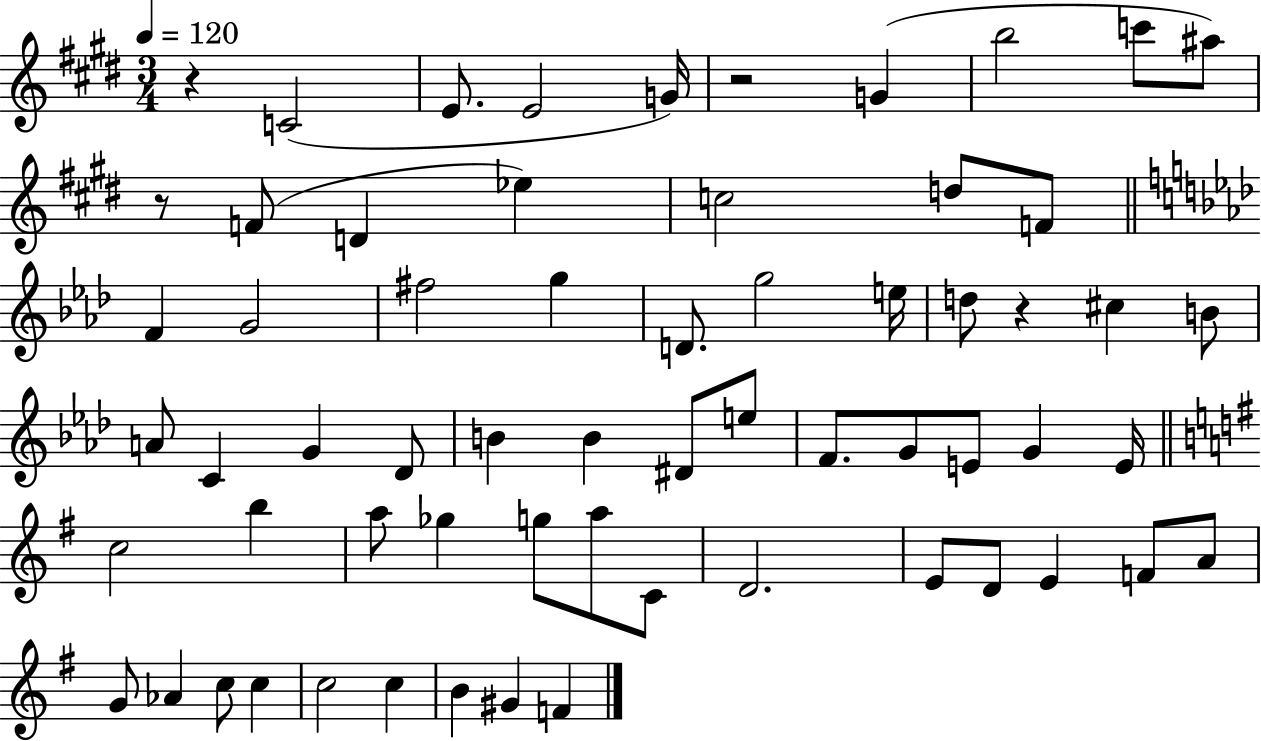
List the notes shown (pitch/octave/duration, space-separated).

R/q C4/h E4/e. E4/h G4/s R/h G4/q B5/h C6/e A#5/e R/e F4/e D4/q Eb5/q C5/h D5/e F4/e F4/q G4/h F#5/h G5/q D4/e. G5/h E5/s D5/e R/q C#5/q B4/e A4/e C4/q G4/q Db4/e B4/q B4/q D#4/e E5/e F4/e. G4/e E4/e G4/q E4/s C5/h B5/q A5/e Gb5/q G5/e A5/e C4/e D4/h. E4/e D4/e E4/q F4/e A4/e G4/e Ab4/q C5/e C5/q C5/h C5/q B4/q G#4/q F4/q